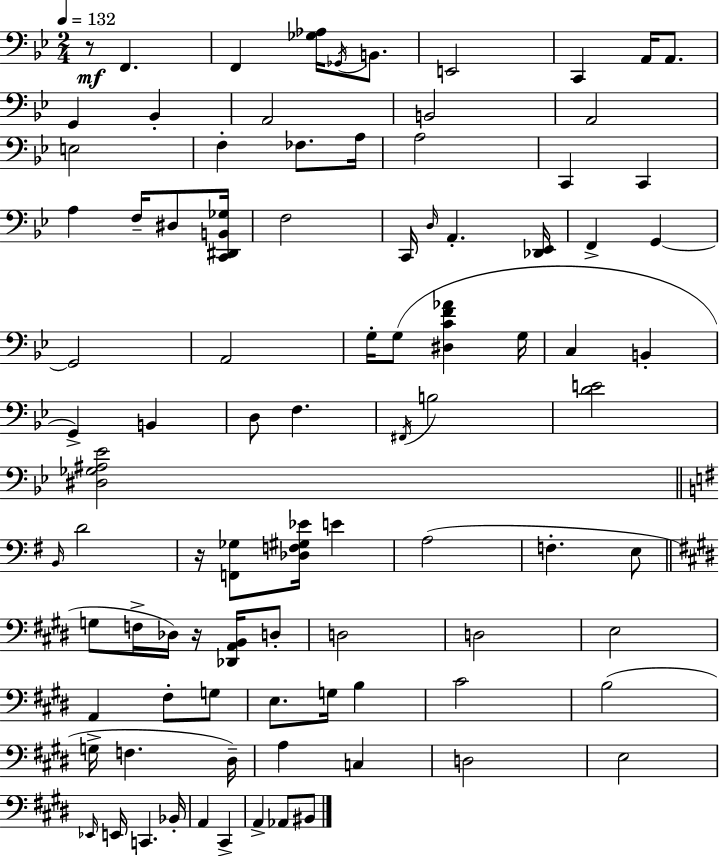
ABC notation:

X:1
T:
M:2/4
L:1/8
Q:1/4=132
K:Gm clef=bass
!mf!z F,,3 | F,,2 [_G,_A,]/2 {/_G,,/2} =B,,3/2 | =E,,4 | C,,2 A,,/2 A,,3/2 |
G,,2 .B,,2 | A,,4 | =B,,4 | A,,4 |
=E,4 | .F,2 _F,3/2 A,/2 | A,4 | C,,2 C,,2 |
A,2 !tenuto!F,/2 ^D, [C,,^D,,=B,,_G,]/2 | F,4 | C,,/2 {D,/2} .A,,3 [_D,,E,,]/2 | !accent!F,,2 G,,2- |
G,,4 | A,,4 | .G,/2 (G, [^D,CF_A]2 G,/2 | C,2 .=B,,2 |
!accent!G,,2) =B,,2 | D, F,3 | {/^F,,/2} =B,4 | [D=E]4 |
[^D,_G,^A,E]4 ||
K:G clef=bass
{B,,/2} D4 | z/2 [=F,,_G,] [_D,=F,^G,_E]/2 =E2 | (A,4 | .=F,3 E, ||
K:E clef=bass
=G, !accent!=F,/2 _D,/2) z/2 [_D,,A,,B,,]/2 .=D, | =D,4 | =D,4 | E,4 |
A,,2 .F, =G, | E,3/2 =G,/2 B,2 | C4 | (B,4 |
!accent!=G,/2 =F,3 !tenuto!D,/2) | A,2 =C,2 | =D,4 | E,4 |
{_E,,/2} =E,,/2 =C,,3 ._B,,/2 | A,,2 !accent!C,,2 | !accent!A,,2 _A,, ^B,, |]